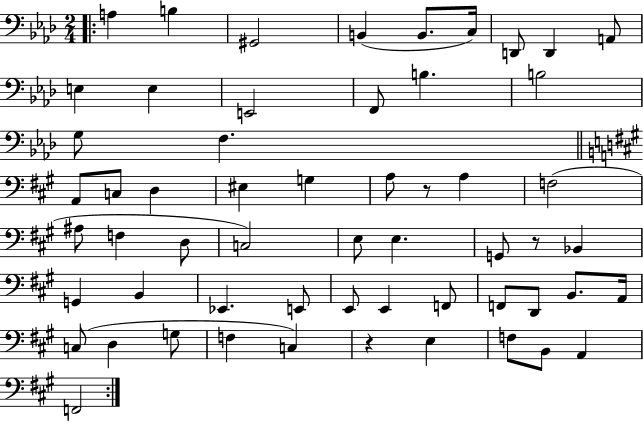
X:1
T:
M:2/4
L:1/8
K:Ab clef=bass
|: =A,2 =B,2 | ^G,,4 | (=B,,2 =B,,3/2 C,/2) | =D,, =D,,2 =A,, |
=E,2 =E,2 | =E,,4 | F,, =B,3 | =B,4 |
G, F,3 ||
K:A clef=bass
A,, =C, D,2 | ^E,2 =G,2 | A, z A,2 | (=F,4 |
^A, =F,2 D, | =C,4) | E, E,3 | =G,, z _B,,2 |
=G,,2 B,,2 | _E,,3 =E,, | E,, E,,2 =F,, | =F,, D,, B,,3/2 A,,/2 |
(=C, D,2 =G, | =F,2 =C,2) | z2 E,2 | =F, B,, A,,2 |
=F,,4 :|